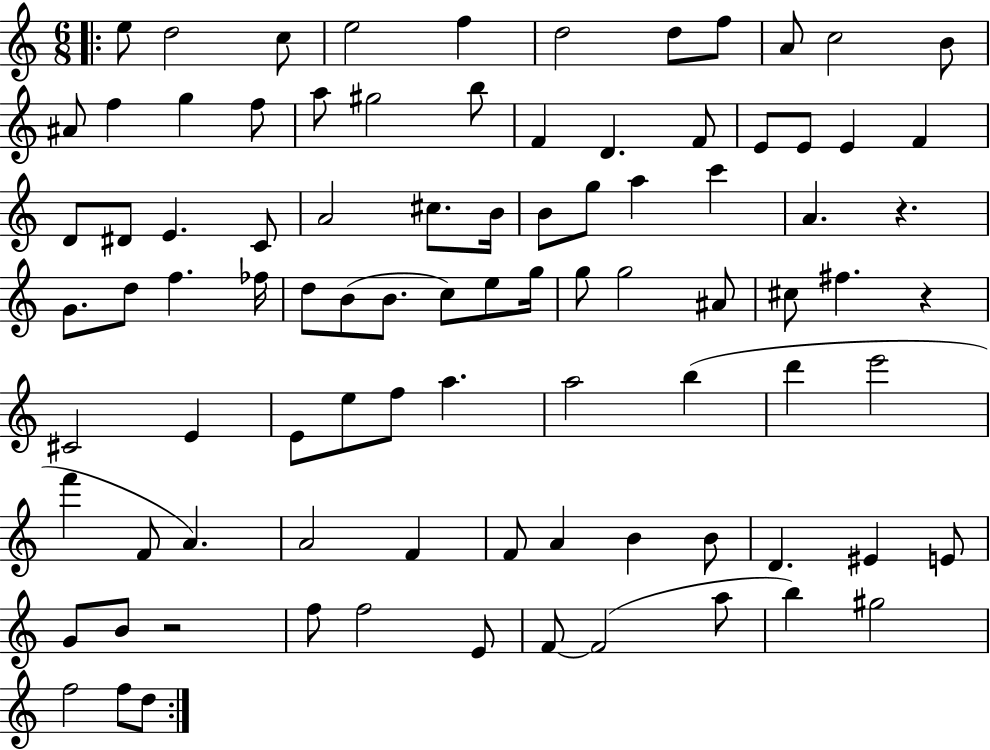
X:1
T:
M:6/8
L:1/8
K:C
|: e d4 c | e4 f2 | d4 d f | A c4 B |
^A f2 g2 f | a ^g4 b | F2 D3 F | E E E2 F2 |
D ^D E3 C | A4 ^c3/2 B/2 | B g a2 c'2 | A3 z3 |
G3/2 d f3 _f/2 | d (B B3/2 c) e g/2 | g g4 ^A | ^c ^f3 z2 |
^C4 E2 | E e f a3 | a4 (b2 | d'2 e'4 |
f'2 F A3) | A4 F2 | F A2 B2 B | D3 ^E2 =E |
G B z4 | f f4 E | F- (F4 a | b2) ^g4 |
f4 f d :|